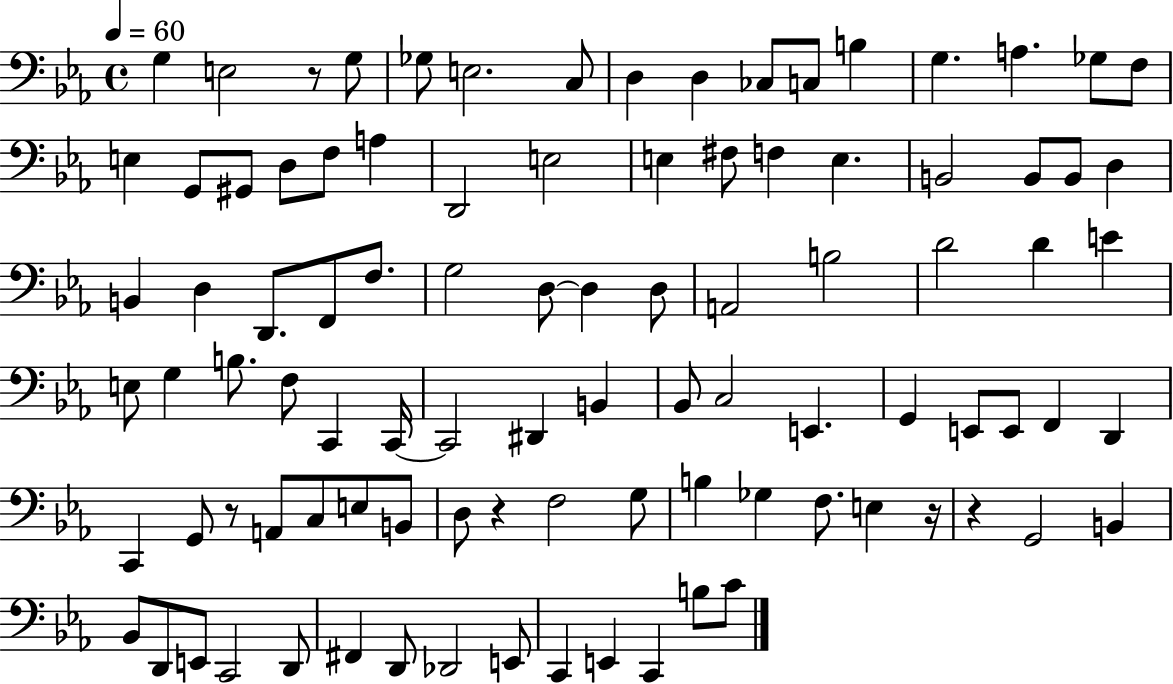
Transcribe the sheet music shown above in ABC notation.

X:1
T:
M:C
L:1/8
Q:1/4=60
K:Eb clef=bass
G,2 =E,4 z G, | _G, =E,6 C, | D,2 D,2 _C, =C, =B,2 | G,3 =A,3 _G, F, |
=E,2 G,, ^G,, D, F, =A,2 | D,,4 =E,4 | =E,2 ^F, =F,2 =E,3 | =B,,4 =B,, =B,, D,2 |
=B,,2 D,2 D,,3/2 F,, F,3/2 | G,4 D,- D,2 D, | =A,,4 =B,4 | D4 D2 =E2 |
=E, G,2 =B,3/2 F, C,,2 C,,/2- | C,,4 ^D,,2 =B,,2 | B,, C,4 =E,,3 | G,,2 =E,, =E,, F,,2 D,,2 |
C,,2 G,, z =A,, C, =E, =B,, | D, z2 F,4 G, | =B,2 _G,2 F,3/2 =E,2 z/2 | z2 G,,4 =B,,2 |
B,, D,, =E,, C,,4 D,, | ^F,,2 D,, _D,,4 =E,, | C,,2 =E,,2 C,,2 =B, C |]